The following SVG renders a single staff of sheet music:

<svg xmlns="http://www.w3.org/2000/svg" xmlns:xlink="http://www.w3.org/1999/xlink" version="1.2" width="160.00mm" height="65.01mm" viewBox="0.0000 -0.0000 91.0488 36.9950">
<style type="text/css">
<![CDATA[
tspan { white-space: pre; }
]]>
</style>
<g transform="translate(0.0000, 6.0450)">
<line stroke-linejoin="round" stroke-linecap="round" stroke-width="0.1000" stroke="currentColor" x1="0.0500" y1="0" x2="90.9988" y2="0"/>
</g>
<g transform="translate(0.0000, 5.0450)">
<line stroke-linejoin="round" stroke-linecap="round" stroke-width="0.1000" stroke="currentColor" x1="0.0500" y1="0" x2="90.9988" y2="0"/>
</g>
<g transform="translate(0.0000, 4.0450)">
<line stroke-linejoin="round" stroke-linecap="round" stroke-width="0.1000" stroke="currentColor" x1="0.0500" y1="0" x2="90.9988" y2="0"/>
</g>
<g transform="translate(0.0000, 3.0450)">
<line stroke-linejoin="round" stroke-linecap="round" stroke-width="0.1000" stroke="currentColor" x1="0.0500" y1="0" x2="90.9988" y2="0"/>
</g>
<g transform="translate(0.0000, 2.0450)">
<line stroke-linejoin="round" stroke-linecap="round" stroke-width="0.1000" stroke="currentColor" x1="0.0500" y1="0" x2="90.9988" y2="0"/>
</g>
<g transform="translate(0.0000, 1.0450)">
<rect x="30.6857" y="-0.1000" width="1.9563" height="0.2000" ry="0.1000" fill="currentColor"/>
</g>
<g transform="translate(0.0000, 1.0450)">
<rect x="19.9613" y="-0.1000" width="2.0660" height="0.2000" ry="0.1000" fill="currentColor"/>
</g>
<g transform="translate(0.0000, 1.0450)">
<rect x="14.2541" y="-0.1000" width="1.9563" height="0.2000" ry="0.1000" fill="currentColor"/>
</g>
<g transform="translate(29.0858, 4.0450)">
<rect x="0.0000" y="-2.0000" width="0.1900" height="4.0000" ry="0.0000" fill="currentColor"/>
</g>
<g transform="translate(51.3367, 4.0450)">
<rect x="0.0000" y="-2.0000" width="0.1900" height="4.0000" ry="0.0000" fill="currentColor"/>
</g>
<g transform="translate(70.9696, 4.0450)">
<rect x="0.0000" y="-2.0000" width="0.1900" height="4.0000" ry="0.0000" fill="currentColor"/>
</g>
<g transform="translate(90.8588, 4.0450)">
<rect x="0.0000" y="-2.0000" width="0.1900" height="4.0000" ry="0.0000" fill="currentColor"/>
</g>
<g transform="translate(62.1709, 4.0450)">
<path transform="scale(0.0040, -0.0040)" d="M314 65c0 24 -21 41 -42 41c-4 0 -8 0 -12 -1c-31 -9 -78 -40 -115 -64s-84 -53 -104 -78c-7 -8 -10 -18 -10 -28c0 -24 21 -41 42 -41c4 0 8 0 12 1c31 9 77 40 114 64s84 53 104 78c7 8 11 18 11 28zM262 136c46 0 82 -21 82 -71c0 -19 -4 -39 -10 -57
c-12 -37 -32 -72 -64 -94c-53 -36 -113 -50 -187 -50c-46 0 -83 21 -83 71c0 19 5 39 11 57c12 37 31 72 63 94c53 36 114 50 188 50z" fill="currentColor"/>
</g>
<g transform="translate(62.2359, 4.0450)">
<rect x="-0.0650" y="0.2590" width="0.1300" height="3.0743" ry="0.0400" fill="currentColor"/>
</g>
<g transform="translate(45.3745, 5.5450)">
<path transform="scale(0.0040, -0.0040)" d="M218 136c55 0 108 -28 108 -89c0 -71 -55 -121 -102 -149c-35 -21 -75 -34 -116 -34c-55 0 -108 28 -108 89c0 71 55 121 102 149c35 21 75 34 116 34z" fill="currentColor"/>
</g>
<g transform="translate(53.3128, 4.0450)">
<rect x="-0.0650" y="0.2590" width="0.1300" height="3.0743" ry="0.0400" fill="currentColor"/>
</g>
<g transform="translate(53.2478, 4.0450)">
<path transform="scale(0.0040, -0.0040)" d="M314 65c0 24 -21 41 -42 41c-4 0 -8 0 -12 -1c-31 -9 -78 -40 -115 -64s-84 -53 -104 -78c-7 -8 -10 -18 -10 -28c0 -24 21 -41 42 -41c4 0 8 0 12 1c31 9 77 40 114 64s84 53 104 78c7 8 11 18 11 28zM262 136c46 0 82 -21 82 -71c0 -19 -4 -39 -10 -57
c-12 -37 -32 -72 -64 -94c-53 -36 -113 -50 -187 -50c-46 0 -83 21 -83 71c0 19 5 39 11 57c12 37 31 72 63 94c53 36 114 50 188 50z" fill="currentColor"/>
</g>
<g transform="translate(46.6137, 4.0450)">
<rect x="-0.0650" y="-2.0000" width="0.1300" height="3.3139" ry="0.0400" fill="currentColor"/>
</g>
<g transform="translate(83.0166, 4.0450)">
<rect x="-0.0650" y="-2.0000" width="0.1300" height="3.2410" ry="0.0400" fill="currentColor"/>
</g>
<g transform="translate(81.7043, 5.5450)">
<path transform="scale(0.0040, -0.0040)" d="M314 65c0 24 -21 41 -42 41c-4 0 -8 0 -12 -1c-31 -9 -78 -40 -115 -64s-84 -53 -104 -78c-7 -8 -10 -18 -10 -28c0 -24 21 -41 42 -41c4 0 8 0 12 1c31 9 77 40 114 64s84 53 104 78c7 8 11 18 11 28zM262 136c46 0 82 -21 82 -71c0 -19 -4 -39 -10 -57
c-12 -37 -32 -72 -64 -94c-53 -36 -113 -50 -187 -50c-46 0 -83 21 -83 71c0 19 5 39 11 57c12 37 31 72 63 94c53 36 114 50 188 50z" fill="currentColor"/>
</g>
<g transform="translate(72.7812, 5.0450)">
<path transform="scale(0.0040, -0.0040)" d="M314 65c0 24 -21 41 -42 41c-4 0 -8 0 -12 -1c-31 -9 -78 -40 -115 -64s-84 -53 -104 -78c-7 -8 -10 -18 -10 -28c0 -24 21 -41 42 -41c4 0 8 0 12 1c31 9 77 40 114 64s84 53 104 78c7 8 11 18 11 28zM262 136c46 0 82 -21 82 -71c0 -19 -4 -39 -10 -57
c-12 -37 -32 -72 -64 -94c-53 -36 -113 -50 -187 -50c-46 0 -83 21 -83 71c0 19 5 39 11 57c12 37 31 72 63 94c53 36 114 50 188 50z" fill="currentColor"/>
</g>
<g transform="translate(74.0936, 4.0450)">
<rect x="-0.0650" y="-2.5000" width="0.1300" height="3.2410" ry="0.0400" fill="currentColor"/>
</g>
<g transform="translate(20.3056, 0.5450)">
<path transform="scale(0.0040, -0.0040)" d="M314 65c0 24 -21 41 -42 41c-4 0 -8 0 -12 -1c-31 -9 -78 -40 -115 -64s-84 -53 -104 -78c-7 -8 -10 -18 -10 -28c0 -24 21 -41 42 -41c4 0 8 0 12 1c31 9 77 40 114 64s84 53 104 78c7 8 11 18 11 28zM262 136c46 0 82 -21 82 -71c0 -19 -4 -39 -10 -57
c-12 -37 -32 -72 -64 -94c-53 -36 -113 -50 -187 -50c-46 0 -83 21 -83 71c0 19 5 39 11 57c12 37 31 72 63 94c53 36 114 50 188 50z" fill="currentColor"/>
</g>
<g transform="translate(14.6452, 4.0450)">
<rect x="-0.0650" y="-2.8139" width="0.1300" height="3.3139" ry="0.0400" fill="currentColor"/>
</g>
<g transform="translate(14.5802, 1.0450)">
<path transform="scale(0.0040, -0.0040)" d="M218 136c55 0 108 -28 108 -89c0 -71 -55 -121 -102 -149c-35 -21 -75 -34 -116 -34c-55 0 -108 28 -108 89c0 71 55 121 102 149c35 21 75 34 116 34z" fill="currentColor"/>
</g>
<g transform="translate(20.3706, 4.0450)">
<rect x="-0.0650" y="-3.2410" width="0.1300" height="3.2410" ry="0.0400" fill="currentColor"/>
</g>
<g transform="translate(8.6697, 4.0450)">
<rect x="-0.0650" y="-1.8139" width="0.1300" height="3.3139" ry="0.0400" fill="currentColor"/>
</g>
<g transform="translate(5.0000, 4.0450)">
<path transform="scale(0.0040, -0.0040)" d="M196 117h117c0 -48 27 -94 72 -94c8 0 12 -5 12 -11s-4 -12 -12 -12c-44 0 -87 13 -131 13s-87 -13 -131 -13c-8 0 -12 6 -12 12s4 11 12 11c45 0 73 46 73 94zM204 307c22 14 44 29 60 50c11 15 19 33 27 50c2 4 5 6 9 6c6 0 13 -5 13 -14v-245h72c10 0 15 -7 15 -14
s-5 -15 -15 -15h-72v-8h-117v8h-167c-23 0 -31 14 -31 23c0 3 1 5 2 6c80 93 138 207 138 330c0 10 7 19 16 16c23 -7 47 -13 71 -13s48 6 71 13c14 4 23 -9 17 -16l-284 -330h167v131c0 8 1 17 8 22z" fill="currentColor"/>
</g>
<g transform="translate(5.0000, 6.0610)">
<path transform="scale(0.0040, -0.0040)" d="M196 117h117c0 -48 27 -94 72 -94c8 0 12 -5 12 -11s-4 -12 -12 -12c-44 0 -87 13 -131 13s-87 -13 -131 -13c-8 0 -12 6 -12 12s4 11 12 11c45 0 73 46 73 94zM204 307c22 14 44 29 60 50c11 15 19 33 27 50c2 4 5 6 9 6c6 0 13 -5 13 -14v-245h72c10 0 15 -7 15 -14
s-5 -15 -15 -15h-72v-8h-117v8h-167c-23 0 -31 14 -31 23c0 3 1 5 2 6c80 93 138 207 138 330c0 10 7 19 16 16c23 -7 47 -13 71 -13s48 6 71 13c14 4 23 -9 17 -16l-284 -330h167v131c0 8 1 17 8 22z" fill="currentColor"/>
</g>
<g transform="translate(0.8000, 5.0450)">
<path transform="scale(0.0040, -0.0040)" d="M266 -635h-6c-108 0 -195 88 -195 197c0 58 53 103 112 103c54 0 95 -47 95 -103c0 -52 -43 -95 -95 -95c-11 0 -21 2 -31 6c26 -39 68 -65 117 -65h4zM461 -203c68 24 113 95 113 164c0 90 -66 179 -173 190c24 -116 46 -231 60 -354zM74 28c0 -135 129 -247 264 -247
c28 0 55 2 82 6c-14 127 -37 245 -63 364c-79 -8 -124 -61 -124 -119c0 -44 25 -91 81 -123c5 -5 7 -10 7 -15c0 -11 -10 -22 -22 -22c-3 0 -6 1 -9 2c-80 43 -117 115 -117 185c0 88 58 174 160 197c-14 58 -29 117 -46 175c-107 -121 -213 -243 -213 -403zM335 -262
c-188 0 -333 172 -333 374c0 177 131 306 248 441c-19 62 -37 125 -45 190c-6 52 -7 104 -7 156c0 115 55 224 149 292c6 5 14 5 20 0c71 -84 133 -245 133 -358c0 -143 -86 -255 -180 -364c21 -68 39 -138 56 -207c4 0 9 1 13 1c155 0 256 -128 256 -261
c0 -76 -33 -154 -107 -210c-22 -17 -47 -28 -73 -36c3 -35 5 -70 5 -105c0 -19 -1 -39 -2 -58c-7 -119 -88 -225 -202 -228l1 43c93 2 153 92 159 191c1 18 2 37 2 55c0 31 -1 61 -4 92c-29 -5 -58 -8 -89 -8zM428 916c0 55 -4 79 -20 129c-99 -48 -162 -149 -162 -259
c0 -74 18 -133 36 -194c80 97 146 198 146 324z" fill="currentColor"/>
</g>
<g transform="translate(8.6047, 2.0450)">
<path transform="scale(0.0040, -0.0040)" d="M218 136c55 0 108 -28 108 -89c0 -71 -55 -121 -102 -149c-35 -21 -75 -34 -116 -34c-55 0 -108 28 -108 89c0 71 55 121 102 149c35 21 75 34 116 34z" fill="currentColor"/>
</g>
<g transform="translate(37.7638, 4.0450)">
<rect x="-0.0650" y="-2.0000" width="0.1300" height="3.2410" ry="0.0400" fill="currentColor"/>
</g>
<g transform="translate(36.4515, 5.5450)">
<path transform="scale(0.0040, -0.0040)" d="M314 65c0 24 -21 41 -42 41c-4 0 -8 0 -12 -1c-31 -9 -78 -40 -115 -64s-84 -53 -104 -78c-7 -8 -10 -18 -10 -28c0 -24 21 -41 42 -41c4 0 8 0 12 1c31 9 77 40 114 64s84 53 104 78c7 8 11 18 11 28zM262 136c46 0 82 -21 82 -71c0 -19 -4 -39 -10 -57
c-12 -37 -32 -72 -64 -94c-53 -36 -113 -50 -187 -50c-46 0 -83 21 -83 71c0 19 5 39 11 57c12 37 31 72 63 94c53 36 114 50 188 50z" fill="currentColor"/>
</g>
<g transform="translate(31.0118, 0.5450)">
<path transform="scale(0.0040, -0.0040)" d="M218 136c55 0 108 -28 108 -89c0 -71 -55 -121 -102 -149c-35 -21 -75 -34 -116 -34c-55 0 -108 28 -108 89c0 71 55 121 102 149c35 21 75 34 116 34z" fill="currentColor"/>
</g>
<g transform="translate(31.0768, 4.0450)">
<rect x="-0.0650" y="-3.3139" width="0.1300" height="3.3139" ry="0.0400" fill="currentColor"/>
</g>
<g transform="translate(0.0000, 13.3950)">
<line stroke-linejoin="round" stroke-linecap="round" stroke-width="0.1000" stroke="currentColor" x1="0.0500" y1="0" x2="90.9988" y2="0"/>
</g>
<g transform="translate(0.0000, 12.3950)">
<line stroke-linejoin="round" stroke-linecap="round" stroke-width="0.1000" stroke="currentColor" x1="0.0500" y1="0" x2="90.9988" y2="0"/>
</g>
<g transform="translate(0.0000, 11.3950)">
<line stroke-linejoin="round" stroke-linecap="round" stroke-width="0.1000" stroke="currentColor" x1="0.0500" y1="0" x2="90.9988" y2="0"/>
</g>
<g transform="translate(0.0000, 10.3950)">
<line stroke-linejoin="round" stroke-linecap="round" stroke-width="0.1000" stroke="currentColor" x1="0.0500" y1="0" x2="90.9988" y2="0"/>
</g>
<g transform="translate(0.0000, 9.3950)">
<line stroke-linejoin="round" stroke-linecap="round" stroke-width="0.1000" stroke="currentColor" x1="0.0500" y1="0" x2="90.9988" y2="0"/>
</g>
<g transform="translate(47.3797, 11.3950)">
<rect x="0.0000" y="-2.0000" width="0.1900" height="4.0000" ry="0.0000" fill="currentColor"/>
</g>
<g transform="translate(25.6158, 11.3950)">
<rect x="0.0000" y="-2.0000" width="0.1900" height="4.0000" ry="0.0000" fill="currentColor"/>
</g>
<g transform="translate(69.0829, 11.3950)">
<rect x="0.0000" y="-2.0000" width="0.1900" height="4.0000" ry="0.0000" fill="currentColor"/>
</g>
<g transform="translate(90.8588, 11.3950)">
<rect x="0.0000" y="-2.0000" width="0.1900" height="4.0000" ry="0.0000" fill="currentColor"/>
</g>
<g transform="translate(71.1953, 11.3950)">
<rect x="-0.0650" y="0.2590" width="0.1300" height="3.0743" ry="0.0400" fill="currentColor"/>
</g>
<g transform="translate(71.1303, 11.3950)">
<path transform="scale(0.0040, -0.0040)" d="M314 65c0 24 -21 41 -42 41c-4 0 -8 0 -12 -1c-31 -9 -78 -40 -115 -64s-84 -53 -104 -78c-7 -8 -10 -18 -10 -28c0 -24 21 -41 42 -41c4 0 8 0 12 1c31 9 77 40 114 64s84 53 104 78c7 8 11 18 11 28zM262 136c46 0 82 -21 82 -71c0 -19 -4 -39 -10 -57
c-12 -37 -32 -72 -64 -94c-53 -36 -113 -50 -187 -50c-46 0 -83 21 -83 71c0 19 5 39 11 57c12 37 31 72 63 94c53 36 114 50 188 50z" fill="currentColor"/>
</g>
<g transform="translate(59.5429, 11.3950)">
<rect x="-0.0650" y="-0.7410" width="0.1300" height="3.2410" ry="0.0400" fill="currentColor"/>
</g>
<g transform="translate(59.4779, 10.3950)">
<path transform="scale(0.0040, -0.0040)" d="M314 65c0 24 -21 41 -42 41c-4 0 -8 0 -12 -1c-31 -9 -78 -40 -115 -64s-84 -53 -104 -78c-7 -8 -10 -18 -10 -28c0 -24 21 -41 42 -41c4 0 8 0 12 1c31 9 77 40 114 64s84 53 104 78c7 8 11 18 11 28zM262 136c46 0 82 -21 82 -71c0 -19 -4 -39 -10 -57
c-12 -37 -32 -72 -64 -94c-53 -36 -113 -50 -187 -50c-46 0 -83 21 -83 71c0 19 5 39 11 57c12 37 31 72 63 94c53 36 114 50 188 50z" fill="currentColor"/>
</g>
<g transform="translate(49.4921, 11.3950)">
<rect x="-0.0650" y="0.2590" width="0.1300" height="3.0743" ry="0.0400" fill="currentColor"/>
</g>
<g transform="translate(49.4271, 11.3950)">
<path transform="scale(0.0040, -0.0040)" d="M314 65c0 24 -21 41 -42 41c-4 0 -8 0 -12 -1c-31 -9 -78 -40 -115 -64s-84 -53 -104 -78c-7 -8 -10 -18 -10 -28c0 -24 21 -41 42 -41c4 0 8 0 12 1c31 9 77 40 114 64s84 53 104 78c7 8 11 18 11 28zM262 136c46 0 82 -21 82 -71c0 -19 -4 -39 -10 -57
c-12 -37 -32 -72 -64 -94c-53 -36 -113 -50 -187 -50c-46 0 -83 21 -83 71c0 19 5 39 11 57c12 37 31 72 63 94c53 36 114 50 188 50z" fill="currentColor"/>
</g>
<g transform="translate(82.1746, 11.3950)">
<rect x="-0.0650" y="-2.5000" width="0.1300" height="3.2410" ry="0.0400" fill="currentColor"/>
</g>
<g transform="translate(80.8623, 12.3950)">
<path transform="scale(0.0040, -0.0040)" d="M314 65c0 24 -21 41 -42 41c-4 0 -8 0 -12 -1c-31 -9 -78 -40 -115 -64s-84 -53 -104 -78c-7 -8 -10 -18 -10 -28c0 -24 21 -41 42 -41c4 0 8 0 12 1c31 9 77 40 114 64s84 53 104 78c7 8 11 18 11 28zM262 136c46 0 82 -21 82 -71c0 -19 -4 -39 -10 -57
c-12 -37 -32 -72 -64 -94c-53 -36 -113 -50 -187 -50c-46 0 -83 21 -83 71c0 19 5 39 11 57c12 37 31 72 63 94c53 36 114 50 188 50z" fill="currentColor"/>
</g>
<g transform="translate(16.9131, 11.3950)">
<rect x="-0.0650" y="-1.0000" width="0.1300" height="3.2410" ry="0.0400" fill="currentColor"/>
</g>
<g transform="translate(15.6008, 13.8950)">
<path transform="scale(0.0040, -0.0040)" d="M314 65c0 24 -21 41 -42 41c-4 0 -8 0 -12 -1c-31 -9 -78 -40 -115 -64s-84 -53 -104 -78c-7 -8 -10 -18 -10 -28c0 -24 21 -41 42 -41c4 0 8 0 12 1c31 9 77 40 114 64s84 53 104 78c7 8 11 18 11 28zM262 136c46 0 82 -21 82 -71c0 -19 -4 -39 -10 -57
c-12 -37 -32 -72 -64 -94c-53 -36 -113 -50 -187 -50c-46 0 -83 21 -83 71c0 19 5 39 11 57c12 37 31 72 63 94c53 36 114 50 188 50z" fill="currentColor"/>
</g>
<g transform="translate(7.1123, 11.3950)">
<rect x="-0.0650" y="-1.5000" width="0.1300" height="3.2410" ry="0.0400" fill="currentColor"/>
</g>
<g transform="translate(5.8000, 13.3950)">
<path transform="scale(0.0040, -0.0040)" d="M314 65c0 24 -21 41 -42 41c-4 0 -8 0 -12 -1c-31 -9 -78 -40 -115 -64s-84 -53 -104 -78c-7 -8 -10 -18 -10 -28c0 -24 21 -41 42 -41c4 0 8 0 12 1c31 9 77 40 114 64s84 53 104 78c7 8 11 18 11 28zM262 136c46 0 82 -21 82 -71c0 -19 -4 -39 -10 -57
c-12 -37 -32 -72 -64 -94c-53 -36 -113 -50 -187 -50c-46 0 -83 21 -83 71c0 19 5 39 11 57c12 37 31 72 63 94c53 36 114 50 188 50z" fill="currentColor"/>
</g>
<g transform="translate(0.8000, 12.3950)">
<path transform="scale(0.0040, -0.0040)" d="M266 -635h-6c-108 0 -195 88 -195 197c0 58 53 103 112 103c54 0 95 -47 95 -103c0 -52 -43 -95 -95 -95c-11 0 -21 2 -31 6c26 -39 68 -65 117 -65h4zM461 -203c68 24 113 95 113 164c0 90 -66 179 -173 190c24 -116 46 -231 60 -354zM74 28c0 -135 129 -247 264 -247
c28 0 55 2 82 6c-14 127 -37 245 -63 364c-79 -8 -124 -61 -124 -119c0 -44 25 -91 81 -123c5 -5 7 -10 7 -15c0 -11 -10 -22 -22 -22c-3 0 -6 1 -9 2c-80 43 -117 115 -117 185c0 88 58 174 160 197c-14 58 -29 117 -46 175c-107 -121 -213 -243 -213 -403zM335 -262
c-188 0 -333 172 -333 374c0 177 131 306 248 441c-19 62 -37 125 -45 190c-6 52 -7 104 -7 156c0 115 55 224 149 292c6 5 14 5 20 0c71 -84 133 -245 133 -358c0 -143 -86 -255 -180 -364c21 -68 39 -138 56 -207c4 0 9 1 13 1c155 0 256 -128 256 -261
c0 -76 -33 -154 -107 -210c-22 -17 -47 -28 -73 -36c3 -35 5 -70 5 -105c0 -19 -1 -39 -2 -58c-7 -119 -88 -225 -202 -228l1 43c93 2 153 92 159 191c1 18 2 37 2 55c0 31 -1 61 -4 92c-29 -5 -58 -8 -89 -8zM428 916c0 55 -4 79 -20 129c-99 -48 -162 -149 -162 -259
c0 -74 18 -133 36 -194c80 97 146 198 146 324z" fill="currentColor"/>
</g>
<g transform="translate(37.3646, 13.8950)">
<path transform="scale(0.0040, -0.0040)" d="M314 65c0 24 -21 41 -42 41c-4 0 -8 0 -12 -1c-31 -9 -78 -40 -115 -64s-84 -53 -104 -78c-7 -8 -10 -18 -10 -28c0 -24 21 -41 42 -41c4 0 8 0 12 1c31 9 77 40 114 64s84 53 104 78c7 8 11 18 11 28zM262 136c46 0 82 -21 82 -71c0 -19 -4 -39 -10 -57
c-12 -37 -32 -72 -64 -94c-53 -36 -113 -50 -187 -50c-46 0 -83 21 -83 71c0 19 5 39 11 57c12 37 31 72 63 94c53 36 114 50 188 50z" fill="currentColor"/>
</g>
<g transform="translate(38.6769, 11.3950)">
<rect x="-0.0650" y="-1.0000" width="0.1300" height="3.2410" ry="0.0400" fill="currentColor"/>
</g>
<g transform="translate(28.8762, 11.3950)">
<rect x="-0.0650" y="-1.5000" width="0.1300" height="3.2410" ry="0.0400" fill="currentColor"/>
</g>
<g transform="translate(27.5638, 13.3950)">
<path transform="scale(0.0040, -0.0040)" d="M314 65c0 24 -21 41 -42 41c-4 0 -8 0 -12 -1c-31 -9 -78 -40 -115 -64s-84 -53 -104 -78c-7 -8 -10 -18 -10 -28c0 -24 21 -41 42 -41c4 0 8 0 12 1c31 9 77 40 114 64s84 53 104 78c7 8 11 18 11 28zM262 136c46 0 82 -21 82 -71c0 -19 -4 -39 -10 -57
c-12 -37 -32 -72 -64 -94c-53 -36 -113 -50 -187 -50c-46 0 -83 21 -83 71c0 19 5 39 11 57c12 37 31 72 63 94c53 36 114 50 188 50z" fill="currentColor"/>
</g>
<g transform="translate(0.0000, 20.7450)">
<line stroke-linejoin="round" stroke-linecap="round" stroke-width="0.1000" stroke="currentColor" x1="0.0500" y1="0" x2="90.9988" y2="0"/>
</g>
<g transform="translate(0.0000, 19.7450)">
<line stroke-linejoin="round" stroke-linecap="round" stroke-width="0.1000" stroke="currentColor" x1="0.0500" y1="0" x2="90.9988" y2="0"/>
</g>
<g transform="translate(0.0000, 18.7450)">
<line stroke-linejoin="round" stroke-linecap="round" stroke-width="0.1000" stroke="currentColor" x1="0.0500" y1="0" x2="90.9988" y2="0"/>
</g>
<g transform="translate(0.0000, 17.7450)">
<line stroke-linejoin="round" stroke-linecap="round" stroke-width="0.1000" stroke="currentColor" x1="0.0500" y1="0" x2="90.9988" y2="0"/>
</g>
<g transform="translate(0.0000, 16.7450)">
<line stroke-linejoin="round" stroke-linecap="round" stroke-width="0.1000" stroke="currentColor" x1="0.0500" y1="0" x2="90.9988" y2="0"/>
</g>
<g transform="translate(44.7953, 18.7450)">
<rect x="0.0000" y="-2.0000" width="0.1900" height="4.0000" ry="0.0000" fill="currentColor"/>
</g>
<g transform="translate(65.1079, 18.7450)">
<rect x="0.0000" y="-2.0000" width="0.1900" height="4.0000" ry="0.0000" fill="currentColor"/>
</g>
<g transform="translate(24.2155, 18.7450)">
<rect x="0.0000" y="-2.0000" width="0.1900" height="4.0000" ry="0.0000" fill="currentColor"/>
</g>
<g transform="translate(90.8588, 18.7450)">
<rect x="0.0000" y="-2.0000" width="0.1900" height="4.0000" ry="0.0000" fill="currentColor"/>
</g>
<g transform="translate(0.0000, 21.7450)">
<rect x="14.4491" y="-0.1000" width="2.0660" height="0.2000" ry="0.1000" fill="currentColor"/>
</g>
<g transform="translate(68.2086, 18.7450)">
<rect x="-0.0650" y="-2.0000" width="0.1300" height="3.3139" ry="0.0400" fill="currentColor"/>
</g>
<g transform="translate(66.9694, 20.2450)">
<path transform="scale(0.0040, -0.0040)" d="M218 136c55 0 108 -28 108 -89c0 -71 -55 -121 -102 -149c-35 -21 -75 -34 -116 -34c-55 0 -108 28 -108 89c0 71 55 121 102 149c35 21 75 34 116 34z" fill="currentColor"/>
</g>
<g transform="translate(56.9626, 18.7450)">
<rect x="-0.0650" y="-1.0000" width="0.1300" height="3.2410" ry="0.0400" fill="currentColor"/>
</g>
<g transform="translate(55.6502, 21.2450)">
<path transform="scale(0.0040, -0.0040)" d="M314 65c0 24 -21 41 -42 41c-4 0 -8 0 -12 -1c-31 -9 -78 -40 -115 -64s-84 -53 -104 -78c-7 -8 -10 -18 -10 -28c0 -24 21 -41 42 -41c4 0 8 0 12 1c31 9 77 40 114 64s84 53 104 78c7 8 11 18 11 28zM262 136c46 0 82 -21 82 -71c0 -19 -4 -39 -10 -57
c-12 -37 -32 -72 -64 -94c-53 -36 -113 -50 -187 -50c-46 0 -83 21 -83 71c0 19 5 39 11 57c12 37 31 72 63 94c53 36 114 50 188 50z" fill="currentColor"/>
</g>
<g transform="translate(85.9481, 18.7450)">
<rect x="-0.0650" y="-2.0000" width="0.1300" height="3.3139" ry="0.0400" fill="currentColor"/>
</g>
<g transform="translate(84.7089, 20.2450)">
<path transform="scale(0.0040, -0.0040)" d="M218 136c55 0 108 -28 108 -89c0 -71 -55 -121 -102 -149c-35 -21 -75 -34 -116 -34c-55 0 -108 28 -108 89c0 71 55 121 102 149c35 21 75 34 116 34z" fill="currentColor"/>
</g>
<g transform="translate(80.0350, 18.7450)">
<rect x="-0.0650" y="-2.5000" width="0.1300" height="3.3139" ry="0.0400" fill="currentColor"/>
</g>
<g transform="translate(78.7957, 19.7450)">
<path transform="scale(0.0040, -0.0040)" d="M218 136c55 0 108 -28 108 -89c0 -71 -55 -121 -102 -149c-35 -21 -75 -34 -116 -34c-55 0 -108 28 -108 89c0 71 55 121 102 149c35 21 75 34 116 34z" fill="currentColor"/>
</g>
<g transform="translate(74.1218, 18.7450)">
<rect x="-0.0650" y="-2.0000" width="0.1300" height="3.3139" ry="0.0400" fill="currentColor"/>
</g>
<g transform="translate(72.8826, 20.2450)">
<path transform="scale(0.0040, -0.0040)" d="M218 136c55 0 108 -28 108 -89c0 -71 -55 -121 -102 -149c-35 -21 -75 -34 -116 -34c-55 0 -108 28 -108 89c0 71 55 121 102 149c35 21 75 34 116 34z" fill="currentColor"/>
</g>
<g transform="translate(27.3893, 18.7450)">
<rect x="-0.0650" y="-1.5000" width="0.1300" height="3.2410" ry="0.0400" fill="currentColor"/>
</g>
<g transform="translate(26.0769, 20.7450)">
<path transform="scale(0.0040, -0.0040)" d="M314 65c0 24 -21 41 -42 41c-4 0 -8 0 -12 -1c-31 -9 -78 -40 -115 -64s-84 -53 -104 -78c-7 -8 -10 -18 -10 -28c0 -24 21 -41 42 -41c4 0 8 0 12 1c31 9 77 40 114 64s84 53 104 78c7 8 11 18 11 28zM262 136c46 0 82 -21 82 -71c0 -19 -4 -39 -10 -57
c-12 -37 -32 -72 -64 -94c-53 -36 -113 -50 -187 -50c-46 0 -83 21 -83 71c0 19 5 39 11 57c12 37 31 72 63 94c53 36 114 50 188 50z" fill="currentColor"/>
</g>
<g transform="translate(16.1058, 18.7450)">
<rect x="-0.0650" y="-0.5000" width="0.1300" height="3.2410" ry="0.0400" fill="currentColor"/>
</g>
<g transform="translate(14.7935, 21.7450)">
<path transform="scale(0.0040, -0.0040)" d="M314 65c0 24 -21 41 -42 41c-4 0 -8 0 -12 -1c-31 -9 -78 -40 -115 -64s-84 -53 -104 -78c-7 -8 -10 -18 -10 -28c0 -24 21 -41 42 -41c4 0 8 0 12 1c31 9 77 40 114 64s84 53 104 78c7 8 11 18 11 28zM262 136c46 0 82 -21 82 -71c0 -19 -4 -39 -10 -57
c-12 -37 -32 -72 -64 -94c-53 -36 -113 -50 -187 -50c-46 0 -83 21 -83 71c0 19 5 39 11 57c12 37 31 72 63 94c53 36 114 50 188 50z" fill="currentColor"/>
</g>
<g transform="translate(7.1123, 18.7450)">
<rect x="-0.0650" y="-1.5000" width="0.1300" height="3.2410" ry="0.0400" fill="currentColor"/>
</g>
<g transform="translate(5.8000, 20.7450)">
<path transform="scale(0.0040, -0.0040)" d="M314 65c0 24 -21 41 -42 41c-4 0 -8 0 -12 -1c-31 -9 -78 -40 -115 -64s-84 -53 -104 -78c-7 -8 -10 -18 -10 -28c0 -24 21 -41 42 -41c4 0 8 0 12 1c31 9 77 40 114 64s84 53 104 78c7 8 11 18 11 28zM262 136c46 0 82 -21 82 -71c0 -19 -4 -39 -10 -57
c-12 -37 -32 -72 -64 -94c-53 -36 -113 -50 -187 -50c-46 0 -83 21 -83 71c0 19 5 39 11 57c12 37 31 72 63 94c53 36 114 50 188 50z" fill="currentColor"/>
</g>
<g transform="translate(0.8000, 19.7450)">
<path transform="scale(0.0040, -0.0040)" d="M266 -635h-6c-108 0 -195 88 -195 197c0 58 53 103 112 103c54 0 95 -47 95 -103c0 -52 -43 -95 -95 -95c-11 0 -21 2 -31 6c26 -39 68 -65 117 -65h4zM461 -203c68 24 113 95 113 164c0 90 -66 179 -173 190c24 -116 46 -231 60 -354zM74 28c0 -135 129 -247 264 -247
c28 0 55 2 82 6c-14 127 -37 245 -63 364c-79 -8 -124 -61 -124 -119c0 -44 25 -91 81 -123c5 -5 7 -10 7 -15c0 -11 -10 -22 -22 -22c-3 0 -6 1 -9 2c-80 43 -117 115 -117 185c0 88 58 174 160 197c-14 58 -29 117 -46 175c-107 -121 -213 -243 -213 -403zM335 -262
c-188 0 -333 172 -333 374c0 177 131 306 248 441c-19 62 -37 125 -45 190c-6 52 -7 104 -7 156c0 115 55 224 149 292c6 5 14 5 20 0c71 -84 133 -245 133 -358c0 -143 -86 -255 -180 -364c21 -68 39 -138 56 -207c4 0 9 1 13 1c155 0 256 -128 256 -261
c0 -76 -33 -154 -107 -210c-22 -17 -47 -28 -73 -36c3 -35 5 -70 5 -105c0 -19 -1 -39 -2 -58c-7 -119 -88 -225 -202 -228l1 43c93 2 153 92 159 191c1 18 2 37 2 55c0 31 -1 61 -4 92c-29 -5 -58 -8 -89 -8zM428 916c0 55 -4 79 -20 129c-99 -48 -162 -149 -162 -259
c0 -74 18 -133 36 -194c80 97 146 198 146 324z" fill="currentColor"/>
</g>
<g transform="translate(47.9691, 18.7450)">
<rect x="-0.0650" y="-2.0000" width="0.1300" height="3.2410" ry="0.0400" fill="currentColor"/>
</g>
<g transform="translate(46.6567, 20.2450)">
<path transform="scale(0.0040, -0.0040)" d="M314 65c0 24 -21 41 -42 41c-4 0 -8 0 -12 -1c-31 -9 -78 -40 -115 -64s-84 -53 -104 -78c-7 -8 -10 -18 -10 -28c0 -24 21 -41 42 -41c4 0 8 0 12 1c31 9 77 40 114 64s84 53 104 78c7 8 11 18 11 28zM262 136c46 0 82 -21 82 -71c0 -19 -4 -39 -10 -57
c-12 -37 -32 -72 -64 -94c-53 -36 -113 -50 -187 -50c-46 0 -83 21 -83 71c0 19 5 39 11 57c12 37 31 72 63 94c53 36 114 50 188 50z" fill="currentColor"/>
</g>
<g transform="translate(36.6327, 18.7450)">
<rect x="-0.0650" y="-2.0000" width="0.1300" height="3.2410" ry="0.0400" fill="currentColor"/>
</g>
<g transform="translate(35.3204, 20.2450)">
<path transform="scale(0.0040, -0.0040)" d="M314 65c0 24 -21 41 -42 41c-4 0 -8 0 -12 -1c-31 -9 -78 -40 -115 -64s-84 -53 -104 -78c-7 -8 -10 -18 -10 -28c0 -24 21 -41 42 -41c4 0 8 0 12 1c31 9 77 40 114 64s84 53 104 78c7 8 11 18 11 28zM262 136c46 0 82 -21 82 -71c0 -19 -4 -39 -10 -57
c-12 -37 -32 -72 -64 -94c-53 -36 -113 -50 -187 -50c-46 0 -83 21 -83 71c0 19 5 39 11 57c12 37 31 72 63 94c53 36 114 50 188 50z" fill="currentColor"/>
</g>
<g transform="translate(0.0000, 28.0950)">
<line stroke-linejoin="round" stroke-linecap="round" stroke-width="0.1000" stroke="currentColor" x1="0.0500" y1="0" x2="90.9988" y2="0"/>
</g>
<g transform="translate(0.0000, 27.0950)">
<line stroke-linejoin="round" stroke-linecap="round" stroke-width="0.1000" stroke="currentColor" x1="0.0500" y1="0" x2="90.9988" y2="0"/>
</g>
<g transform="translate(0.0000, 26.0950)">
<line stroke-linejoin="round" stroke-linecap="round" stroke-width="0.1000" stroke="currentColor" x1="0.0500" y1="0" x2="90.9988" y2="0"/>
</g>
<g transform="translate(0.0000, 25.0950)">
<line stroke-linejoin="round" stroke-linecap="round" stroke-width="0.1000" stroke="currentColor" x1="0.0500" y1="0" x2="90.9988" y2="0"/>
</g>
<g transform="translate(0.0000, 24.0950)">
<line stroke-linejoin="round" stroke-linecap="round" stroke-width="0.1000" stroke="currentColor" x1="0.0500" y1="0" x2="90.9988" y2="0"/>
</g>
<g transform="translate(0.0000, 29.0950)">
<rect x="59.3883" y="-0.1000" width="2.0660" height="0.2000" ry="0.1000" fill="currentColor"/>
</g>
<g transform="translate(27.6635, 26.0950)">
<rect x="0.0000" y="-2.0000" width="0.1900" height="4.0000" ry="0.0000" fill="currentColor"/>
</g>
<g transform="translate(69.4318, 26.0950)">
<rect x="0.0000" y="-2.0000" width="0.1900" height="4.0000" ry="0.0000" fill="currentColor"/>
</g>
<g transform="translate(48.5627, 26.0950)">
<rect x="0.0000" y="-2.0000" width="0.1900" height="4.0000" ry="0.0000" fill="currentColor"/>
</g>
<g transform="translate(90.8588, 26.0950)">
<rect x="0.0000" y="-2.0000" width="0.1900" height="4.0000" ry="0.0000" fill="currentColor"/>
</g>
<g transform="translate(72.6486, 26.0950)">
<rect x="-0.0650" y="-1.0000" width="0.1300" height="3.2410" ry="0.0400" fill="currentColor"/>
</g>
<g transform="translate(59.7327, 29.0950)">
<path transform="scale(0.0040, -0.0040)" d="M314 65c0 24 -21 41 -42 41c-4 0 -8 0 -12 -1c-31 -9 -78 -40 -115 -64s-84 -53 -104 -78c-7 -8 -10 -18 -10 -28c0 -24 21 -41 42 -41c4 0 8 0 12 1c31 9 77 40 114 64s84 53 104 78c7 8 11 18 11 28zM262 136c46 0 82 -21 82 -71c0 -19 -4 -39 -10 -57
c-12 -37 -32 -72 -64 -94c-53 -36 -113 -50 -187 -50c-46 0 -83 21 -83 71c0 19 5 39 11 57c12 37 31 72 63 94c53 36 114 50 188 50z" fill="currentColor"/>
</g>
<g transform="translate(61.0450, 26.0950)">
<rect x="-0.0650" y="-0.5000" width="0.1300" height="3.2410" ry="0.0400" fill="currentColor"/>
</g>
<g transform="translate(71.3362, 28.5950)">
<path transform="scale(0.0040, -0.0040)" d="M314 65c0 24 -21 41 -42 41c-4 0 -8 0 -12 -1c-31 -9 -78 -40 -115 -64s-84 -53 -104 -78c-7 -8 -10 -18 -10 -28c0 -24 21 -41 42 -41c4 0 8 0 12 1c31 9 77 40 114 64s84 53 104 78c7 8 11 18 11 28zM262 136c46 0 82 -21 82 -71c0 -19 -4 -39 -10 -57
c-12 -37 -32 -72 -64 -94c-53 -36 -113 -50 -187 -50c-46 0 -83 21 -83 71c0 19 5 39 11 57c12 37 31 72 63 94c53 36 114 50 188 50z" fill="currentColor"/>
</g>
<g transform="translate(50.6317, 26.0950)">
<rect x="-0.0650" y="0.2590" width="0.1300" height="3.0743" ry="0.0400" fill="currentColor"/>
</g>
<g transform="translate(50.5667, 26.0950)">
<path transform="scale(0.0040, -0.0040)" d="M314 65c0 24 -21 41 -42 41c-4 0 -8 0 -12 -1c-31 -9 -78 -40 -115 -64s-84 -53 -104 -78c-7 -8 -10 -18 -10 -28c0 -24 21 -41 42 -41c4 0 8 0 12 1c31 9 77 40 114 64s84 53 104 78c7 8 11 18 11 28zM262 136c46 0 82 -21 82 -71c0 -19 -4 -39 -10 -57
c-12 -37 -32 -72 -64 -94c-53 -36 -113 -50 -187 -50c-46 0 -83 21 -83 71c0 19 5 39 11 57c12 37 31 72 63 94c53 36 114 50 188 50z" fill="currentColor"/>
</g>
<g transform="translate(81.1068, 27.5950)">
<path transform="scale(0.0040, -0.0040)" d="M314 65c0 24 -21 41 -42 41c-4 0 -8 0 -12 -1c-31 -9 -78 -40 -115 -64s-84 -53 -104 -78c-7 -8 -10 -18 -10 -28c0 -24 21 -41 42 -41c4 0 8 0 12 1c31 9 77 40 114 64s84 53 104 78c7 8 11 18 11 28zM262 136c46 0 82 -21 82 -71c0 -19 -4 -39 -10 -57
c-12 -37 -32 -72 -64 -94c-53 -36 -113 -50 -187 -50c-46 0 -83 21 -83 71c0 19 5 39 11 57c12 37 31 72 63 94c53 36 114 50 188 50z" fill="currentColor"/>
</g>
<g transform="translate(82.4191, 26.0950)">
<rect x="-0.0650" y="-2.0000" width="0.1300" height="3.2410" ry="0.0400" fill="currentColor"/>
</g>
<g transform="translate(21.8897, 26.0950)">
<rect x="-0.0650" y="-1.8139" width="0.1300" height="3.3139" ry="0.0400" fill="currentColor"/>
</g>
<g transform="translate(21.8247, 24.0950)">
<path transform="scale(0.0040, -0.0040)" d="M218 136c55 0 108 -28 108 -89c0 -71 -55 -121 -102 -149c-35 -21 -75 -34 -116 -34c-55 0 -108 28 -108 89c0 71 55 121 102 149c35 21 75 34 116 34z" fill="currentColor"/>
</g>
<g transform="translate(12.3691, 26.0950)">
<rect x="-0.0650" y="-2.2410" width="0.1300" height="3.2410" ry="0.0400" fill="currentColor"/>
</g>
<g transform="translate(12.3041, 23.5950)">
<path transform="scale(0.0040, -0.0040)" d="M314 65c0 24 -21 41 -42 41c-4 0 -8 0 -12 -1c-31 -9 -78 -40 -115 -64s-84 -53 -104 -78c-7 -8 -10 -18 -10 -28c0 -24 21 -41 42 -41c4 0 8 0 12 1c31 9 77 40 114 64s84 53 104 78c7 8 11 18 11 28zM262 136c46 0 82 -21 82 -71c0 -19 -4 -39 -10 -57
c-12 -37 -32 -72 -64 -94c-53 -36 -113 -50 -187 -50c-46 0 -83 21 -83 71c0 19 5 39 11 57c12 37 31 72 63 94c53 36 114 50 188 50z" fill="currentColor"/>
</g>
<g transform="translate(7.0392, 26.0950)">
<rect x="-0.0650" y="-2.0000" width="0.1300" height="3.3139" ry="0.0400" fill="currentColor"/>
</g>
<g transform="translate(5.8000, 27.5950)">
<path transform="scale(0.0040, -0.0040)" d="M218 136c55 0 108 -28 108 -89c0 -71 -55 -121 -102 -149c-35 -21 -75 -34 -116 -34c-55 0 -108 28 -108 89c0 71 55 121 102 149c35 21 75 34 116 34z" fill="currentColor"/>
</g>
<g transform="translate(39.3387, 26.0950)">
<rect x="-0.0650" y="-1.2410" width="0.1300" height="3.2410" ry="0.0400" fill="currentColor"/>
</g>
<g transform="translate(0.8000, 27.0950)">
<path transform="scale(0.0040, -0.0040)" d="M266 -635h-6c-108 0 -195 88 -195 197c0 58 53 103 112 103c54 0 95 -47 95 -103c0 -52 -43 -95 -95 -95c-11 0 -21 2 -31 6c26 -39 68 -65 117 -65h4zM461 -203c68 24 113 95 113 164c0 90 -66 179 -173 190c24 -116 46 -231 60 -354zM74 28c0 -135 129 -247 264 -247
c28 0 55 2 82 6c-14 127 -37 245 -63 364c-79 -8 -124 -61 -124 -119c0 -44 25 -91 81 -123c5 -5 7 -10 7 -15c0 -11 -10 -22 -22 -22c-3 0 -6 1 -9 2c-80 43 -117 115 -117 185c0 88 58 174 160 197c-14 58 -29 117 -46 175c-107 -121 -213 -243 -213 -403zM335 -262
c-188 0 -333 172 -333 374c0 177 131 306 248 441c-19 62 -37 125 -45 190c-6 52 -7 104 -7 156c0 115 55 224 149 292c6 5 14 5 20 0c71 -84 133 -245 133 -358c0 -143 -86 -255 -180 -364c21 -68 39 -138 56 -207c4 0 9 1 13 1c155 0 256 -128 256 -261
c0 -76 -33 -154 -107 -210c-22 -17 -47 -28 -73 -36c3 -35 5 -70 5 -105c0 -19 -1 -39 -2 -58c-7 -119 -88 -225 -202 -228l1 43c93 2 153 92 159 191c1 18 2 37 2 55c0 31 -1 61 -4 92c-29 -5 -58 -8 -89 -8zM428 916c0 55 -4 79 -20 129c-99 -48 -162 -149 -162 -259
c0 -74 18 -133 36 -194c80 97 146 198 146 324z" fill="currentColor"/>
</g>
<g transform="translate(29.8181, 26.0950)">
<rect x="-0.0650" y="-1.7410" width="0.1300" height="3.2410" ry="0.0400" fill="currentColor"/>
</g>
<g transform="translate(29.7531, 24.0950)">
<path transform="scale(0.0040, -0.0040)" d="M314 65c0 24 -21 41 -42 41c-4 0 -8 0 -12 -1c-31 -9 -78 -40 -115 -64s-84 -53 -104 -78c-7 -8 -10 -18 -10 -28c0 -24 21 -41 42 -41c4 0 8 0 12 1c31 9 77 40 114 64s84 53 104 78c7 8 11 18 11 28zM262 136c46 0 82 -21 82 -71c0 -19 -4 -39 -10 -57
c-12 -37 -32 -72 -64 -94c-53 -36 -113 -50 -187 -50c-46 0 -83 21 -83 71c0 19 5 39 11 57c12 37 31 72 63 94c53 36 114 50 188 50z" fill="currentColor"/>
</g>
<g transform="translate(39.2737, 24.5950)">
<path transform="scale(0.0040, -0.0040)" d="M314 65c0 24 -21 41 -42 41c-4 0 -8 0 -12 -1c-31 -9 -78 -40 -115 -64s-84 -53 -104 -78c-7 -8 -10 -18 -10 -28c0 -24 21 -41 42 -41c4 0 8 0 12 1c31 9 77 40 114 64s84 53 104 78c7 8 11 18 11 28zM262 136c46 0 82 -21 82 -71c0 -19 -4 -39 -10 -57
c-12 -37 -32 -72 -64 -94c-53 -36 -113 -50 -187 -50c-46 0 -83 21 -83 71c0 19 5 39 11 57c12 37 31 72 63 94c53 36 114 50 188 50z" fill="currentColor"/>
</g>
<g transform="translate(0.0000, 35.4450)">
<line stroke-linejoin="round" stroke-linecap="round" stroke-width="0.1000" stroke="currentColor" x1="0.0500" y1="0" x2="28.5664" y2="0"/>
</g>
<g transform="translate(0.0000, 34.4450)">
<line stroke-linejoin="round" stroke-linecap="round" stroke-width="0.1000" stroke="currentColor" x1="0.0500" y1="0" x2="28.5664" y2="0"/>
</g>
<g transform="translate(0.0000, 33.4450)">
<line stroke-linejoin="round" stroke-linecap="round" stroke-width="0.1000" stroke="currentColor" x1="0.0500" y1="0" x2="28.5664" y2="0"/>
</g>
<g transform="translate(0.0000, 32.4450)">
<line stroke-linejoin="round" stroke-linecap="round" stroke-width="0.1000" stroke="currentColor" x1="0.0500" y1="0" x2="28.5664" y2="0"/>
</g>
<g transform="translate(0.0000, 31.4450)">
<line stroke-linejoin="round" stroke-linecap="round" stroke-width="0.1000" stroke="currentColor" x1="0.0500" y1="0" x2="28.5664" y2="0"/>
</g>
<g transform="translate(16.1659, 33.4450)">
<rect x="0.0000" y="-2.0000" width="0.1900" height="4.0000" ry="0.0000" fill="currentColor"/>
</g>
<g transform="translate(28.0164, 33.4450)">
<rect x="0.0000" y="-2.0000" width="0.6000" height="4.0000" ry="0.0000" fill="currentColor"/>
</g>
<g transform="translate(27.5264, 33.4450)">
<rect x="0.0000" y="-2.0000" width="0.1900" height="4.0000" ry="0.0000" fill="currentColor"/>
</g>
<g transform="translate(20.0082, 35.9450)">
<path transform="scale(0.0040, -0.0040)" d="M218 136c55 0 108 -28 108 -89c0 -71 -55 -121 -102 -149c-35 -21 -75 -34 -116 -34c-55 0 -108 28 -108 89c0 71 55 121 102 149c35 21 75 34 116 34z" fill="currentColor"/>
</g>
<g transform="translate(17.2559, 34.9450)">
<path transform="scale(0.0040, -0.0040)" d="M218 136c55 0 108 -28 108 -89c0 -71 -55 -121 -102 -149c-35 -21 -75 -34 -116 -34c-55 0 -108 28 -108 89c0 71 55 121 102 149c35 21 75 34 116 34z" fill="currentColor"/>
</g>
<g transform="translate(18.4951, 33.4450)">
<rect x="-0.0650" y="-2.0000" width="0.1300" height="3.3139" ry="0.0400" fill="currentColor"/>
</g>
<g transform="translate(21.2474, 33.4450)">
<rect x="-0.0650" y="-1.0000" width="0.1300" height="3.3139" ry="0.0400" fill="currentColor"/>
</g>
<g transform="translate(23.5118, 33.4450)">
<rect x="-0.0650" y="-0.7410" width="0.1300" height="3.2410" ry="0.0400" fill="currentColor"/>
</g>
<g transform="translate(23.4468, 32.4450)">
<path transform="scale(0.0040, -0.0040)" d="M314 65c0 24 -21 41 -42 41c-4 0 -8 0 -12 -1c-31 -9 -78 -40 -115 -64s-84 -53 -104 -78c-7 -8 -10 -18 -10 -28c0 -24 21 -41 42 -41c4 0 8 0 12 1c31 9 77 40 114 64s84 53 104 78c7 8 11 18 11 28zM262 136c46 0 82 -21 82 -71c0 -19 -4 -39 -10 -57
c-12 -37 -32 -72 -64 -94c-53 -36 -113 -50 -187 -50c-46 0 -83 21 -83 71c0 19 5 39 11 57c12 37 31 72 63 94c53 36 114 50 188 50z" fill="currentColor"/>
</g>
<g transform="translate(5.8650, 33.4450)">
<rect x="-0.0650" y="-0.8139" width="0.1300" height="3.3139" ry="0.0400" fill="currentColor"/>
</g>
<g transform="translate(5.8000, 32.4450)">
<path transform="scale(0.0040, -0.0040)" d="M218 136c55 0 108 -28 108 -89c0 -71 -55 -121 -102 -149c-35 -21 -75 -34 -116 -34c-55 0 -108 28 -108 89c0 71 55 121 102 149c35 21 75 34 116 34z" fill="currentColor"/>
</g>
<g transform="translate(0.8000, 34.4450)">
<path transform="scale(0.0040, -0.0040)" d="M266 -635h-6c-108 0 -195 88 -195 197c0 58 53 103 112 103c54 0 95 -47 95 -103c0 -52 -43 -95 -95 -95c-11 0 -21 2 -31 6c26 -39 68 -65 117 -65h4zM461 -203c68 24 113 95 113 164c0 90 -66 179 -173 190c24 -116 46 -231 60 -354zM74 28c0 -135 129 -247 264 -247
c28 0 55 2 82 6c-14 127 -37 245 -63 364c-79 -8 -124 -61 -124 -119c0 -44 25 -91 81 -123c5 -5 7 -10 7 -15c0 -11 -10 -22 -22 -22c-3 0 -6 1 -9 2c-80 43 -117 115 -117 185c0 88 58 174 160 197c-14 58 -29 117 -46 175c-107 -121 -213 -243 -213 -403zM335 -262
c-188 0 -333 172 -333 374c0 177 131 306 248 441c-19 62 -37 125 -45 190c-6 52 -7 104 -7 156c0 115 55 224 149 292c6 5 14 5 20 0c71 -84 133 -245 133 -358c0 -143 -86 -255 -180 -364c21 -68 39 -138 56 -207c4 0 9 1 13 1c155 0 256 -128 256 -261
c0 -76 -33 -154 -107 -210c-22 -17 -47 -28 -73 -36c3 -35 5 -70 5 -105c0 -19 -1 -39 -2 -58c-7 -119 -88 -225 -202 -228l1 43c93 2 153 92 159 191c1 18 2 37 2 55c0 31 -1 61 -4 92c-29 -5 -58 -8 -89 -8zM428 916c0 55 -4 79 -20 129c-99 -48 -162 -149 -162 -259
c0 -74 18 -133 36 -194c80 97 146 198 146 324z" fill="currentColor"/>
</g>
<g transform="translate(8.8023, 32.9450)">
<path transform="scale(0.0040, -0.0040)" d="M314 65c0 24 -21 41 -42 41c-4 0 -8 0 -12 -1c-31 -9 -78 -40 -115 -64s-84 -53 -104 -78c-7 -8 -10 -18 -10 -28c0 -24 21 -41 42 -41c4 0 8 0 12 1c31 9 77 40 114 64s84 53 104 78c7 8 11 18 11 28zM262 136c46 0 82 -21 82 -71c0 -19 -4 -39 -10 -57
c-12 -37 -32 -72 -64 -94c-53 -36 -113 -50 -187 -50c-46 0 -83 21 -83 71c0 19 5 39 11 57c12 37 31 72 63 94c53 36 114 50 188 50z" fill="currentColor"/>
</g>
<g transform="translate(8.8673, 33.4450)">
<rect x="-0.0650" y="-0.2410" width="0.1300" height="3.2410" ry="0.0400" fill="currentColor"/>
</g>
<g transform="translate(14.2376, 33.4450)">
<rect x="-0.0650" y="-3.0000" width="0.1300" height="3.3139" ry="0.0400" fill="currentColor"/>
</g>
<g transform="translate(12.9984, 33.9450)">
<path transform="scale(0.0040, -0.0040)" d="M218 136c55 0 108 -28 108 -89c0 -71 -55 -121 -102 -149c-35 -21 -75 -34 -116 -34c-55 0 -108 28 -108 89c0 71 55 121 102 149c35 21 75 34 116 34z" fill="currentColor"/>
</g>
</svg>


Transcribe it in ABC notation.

X:1
T:
M:4/4
L:1/8
K:C
f2 a2 b4 | b2 F4 F2 | B4 B4 | G4 F4 |
E4 D4 | E4 D4 | B4 d4 | B4 G4 |
E4 C4 | E4 F4 | F4 D4 | F2 F2 G2 F2 |
F2 g4 f2 | f4 e4 | B4 C4 | D4 F4 |
d2 c4 A2 | F2 D2 d4 |]